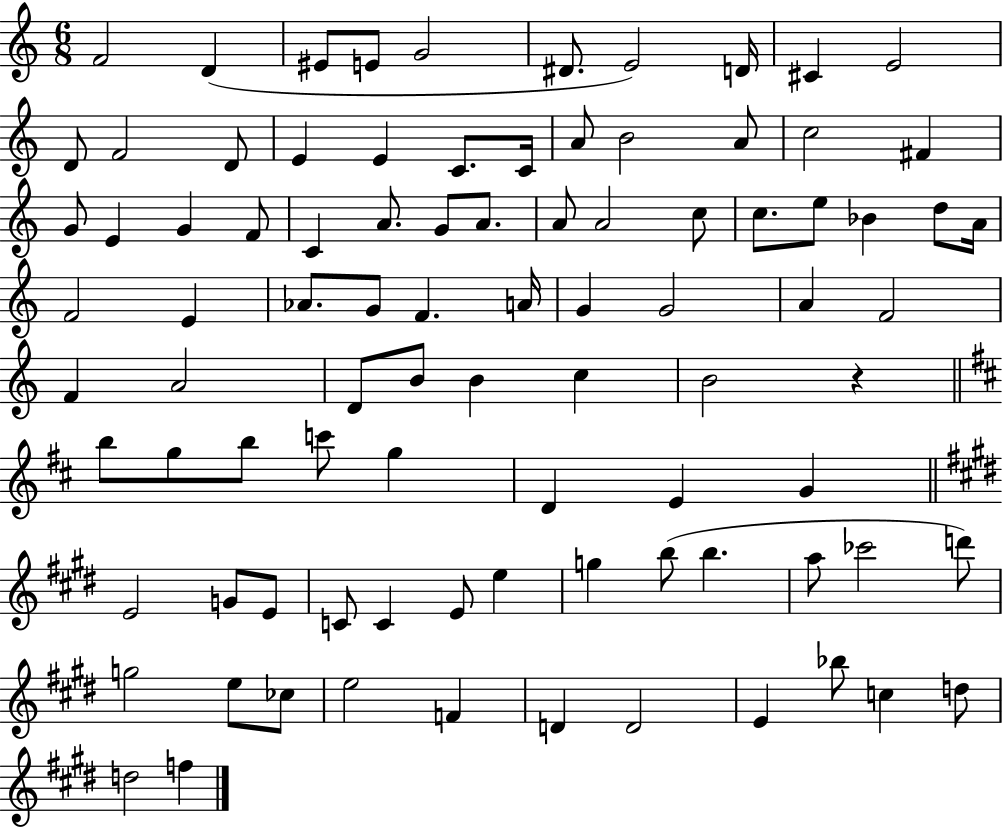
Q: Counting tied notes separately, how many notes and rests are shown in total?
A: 90